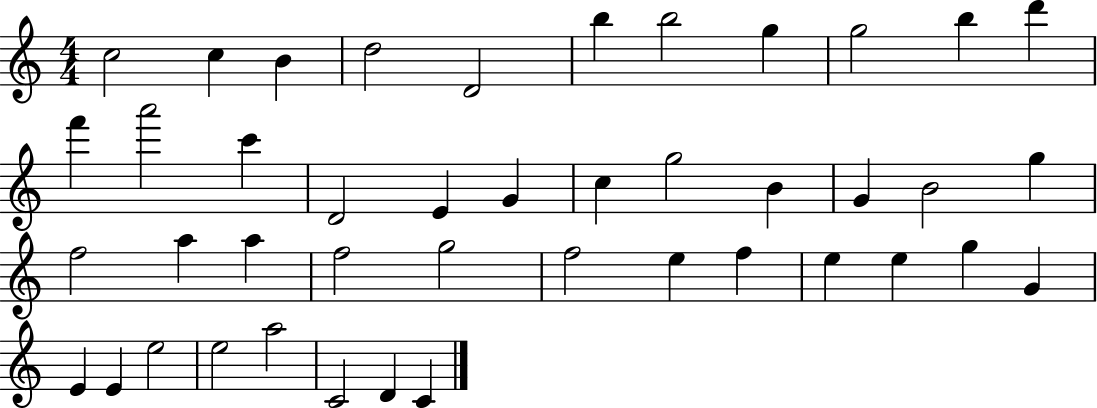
C5/h C5/q B4/q D5/h D4/h B5/q B5/h G5/q G5/h B5/q D6/q F6/q A6/h C6/q D4/h E4/q G4/q C5/q G5/h B4/q G4/q B4/h G5/q F5/h A5/q A5/q F5/h G5/h F5/h E5/q F5/q E5/q E5/q G5/q G4/q E4/q E4/q E5/h E5/h A5/h C4/h D4/q C4/q